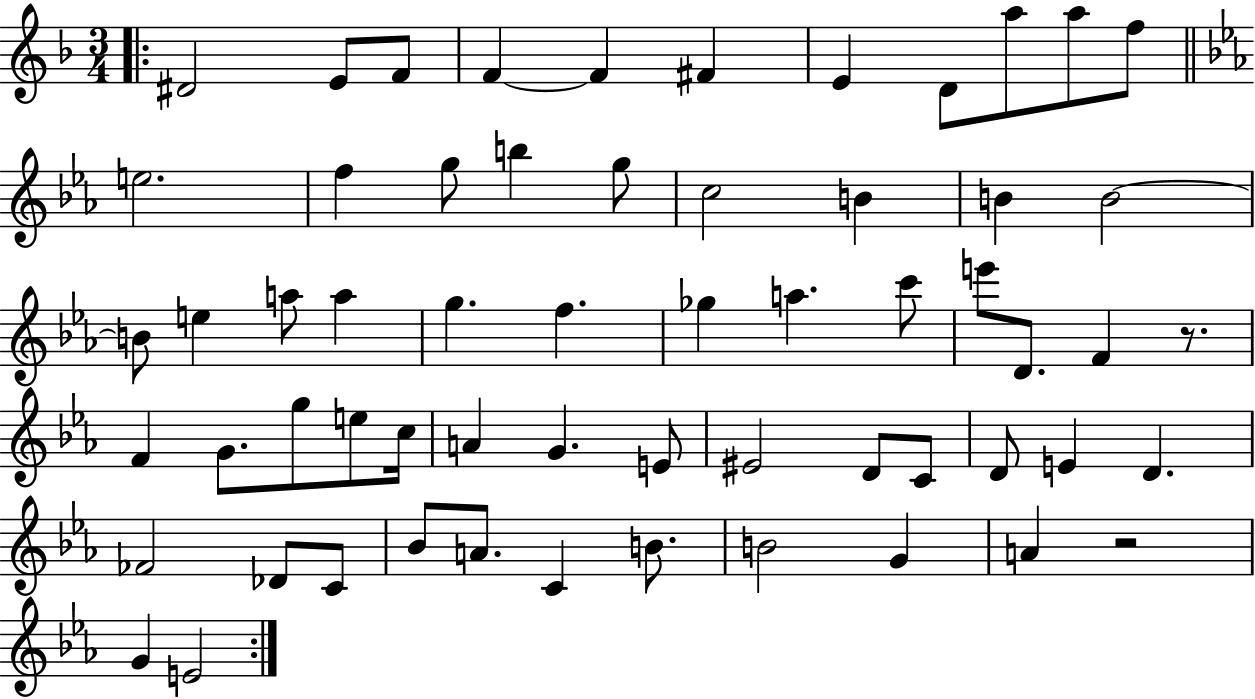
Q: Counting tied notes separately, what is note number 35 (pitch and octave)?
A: G5